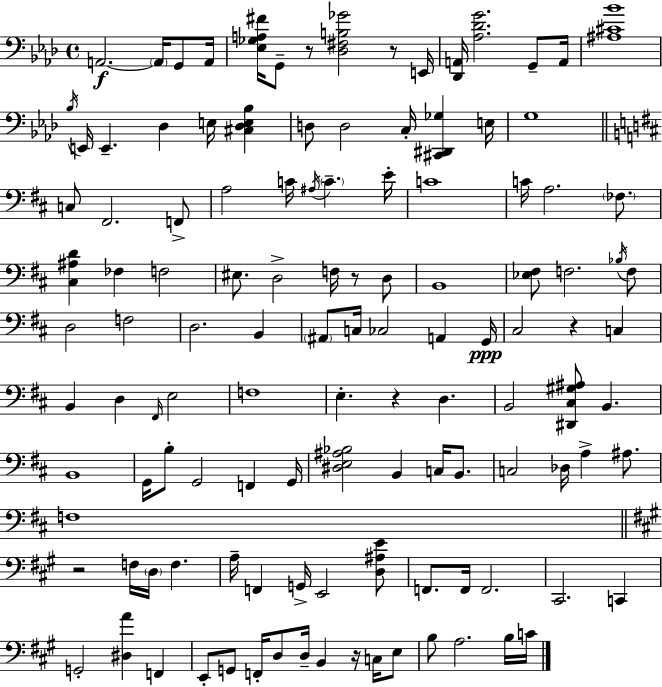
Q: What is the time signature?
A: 4/4